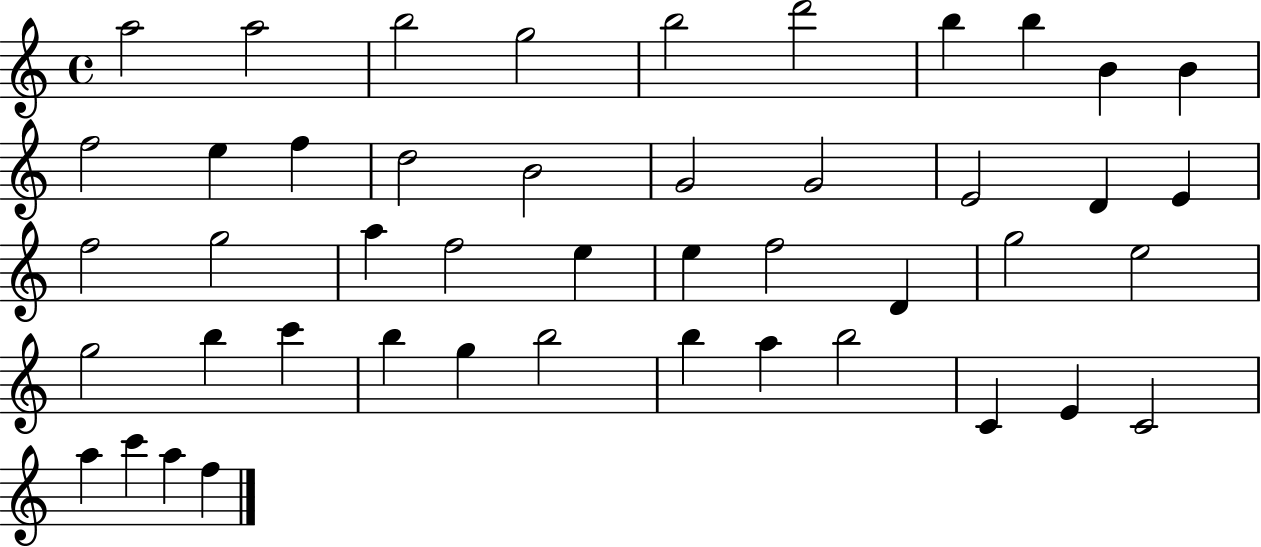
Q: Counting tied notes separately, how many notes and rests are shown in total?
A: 46